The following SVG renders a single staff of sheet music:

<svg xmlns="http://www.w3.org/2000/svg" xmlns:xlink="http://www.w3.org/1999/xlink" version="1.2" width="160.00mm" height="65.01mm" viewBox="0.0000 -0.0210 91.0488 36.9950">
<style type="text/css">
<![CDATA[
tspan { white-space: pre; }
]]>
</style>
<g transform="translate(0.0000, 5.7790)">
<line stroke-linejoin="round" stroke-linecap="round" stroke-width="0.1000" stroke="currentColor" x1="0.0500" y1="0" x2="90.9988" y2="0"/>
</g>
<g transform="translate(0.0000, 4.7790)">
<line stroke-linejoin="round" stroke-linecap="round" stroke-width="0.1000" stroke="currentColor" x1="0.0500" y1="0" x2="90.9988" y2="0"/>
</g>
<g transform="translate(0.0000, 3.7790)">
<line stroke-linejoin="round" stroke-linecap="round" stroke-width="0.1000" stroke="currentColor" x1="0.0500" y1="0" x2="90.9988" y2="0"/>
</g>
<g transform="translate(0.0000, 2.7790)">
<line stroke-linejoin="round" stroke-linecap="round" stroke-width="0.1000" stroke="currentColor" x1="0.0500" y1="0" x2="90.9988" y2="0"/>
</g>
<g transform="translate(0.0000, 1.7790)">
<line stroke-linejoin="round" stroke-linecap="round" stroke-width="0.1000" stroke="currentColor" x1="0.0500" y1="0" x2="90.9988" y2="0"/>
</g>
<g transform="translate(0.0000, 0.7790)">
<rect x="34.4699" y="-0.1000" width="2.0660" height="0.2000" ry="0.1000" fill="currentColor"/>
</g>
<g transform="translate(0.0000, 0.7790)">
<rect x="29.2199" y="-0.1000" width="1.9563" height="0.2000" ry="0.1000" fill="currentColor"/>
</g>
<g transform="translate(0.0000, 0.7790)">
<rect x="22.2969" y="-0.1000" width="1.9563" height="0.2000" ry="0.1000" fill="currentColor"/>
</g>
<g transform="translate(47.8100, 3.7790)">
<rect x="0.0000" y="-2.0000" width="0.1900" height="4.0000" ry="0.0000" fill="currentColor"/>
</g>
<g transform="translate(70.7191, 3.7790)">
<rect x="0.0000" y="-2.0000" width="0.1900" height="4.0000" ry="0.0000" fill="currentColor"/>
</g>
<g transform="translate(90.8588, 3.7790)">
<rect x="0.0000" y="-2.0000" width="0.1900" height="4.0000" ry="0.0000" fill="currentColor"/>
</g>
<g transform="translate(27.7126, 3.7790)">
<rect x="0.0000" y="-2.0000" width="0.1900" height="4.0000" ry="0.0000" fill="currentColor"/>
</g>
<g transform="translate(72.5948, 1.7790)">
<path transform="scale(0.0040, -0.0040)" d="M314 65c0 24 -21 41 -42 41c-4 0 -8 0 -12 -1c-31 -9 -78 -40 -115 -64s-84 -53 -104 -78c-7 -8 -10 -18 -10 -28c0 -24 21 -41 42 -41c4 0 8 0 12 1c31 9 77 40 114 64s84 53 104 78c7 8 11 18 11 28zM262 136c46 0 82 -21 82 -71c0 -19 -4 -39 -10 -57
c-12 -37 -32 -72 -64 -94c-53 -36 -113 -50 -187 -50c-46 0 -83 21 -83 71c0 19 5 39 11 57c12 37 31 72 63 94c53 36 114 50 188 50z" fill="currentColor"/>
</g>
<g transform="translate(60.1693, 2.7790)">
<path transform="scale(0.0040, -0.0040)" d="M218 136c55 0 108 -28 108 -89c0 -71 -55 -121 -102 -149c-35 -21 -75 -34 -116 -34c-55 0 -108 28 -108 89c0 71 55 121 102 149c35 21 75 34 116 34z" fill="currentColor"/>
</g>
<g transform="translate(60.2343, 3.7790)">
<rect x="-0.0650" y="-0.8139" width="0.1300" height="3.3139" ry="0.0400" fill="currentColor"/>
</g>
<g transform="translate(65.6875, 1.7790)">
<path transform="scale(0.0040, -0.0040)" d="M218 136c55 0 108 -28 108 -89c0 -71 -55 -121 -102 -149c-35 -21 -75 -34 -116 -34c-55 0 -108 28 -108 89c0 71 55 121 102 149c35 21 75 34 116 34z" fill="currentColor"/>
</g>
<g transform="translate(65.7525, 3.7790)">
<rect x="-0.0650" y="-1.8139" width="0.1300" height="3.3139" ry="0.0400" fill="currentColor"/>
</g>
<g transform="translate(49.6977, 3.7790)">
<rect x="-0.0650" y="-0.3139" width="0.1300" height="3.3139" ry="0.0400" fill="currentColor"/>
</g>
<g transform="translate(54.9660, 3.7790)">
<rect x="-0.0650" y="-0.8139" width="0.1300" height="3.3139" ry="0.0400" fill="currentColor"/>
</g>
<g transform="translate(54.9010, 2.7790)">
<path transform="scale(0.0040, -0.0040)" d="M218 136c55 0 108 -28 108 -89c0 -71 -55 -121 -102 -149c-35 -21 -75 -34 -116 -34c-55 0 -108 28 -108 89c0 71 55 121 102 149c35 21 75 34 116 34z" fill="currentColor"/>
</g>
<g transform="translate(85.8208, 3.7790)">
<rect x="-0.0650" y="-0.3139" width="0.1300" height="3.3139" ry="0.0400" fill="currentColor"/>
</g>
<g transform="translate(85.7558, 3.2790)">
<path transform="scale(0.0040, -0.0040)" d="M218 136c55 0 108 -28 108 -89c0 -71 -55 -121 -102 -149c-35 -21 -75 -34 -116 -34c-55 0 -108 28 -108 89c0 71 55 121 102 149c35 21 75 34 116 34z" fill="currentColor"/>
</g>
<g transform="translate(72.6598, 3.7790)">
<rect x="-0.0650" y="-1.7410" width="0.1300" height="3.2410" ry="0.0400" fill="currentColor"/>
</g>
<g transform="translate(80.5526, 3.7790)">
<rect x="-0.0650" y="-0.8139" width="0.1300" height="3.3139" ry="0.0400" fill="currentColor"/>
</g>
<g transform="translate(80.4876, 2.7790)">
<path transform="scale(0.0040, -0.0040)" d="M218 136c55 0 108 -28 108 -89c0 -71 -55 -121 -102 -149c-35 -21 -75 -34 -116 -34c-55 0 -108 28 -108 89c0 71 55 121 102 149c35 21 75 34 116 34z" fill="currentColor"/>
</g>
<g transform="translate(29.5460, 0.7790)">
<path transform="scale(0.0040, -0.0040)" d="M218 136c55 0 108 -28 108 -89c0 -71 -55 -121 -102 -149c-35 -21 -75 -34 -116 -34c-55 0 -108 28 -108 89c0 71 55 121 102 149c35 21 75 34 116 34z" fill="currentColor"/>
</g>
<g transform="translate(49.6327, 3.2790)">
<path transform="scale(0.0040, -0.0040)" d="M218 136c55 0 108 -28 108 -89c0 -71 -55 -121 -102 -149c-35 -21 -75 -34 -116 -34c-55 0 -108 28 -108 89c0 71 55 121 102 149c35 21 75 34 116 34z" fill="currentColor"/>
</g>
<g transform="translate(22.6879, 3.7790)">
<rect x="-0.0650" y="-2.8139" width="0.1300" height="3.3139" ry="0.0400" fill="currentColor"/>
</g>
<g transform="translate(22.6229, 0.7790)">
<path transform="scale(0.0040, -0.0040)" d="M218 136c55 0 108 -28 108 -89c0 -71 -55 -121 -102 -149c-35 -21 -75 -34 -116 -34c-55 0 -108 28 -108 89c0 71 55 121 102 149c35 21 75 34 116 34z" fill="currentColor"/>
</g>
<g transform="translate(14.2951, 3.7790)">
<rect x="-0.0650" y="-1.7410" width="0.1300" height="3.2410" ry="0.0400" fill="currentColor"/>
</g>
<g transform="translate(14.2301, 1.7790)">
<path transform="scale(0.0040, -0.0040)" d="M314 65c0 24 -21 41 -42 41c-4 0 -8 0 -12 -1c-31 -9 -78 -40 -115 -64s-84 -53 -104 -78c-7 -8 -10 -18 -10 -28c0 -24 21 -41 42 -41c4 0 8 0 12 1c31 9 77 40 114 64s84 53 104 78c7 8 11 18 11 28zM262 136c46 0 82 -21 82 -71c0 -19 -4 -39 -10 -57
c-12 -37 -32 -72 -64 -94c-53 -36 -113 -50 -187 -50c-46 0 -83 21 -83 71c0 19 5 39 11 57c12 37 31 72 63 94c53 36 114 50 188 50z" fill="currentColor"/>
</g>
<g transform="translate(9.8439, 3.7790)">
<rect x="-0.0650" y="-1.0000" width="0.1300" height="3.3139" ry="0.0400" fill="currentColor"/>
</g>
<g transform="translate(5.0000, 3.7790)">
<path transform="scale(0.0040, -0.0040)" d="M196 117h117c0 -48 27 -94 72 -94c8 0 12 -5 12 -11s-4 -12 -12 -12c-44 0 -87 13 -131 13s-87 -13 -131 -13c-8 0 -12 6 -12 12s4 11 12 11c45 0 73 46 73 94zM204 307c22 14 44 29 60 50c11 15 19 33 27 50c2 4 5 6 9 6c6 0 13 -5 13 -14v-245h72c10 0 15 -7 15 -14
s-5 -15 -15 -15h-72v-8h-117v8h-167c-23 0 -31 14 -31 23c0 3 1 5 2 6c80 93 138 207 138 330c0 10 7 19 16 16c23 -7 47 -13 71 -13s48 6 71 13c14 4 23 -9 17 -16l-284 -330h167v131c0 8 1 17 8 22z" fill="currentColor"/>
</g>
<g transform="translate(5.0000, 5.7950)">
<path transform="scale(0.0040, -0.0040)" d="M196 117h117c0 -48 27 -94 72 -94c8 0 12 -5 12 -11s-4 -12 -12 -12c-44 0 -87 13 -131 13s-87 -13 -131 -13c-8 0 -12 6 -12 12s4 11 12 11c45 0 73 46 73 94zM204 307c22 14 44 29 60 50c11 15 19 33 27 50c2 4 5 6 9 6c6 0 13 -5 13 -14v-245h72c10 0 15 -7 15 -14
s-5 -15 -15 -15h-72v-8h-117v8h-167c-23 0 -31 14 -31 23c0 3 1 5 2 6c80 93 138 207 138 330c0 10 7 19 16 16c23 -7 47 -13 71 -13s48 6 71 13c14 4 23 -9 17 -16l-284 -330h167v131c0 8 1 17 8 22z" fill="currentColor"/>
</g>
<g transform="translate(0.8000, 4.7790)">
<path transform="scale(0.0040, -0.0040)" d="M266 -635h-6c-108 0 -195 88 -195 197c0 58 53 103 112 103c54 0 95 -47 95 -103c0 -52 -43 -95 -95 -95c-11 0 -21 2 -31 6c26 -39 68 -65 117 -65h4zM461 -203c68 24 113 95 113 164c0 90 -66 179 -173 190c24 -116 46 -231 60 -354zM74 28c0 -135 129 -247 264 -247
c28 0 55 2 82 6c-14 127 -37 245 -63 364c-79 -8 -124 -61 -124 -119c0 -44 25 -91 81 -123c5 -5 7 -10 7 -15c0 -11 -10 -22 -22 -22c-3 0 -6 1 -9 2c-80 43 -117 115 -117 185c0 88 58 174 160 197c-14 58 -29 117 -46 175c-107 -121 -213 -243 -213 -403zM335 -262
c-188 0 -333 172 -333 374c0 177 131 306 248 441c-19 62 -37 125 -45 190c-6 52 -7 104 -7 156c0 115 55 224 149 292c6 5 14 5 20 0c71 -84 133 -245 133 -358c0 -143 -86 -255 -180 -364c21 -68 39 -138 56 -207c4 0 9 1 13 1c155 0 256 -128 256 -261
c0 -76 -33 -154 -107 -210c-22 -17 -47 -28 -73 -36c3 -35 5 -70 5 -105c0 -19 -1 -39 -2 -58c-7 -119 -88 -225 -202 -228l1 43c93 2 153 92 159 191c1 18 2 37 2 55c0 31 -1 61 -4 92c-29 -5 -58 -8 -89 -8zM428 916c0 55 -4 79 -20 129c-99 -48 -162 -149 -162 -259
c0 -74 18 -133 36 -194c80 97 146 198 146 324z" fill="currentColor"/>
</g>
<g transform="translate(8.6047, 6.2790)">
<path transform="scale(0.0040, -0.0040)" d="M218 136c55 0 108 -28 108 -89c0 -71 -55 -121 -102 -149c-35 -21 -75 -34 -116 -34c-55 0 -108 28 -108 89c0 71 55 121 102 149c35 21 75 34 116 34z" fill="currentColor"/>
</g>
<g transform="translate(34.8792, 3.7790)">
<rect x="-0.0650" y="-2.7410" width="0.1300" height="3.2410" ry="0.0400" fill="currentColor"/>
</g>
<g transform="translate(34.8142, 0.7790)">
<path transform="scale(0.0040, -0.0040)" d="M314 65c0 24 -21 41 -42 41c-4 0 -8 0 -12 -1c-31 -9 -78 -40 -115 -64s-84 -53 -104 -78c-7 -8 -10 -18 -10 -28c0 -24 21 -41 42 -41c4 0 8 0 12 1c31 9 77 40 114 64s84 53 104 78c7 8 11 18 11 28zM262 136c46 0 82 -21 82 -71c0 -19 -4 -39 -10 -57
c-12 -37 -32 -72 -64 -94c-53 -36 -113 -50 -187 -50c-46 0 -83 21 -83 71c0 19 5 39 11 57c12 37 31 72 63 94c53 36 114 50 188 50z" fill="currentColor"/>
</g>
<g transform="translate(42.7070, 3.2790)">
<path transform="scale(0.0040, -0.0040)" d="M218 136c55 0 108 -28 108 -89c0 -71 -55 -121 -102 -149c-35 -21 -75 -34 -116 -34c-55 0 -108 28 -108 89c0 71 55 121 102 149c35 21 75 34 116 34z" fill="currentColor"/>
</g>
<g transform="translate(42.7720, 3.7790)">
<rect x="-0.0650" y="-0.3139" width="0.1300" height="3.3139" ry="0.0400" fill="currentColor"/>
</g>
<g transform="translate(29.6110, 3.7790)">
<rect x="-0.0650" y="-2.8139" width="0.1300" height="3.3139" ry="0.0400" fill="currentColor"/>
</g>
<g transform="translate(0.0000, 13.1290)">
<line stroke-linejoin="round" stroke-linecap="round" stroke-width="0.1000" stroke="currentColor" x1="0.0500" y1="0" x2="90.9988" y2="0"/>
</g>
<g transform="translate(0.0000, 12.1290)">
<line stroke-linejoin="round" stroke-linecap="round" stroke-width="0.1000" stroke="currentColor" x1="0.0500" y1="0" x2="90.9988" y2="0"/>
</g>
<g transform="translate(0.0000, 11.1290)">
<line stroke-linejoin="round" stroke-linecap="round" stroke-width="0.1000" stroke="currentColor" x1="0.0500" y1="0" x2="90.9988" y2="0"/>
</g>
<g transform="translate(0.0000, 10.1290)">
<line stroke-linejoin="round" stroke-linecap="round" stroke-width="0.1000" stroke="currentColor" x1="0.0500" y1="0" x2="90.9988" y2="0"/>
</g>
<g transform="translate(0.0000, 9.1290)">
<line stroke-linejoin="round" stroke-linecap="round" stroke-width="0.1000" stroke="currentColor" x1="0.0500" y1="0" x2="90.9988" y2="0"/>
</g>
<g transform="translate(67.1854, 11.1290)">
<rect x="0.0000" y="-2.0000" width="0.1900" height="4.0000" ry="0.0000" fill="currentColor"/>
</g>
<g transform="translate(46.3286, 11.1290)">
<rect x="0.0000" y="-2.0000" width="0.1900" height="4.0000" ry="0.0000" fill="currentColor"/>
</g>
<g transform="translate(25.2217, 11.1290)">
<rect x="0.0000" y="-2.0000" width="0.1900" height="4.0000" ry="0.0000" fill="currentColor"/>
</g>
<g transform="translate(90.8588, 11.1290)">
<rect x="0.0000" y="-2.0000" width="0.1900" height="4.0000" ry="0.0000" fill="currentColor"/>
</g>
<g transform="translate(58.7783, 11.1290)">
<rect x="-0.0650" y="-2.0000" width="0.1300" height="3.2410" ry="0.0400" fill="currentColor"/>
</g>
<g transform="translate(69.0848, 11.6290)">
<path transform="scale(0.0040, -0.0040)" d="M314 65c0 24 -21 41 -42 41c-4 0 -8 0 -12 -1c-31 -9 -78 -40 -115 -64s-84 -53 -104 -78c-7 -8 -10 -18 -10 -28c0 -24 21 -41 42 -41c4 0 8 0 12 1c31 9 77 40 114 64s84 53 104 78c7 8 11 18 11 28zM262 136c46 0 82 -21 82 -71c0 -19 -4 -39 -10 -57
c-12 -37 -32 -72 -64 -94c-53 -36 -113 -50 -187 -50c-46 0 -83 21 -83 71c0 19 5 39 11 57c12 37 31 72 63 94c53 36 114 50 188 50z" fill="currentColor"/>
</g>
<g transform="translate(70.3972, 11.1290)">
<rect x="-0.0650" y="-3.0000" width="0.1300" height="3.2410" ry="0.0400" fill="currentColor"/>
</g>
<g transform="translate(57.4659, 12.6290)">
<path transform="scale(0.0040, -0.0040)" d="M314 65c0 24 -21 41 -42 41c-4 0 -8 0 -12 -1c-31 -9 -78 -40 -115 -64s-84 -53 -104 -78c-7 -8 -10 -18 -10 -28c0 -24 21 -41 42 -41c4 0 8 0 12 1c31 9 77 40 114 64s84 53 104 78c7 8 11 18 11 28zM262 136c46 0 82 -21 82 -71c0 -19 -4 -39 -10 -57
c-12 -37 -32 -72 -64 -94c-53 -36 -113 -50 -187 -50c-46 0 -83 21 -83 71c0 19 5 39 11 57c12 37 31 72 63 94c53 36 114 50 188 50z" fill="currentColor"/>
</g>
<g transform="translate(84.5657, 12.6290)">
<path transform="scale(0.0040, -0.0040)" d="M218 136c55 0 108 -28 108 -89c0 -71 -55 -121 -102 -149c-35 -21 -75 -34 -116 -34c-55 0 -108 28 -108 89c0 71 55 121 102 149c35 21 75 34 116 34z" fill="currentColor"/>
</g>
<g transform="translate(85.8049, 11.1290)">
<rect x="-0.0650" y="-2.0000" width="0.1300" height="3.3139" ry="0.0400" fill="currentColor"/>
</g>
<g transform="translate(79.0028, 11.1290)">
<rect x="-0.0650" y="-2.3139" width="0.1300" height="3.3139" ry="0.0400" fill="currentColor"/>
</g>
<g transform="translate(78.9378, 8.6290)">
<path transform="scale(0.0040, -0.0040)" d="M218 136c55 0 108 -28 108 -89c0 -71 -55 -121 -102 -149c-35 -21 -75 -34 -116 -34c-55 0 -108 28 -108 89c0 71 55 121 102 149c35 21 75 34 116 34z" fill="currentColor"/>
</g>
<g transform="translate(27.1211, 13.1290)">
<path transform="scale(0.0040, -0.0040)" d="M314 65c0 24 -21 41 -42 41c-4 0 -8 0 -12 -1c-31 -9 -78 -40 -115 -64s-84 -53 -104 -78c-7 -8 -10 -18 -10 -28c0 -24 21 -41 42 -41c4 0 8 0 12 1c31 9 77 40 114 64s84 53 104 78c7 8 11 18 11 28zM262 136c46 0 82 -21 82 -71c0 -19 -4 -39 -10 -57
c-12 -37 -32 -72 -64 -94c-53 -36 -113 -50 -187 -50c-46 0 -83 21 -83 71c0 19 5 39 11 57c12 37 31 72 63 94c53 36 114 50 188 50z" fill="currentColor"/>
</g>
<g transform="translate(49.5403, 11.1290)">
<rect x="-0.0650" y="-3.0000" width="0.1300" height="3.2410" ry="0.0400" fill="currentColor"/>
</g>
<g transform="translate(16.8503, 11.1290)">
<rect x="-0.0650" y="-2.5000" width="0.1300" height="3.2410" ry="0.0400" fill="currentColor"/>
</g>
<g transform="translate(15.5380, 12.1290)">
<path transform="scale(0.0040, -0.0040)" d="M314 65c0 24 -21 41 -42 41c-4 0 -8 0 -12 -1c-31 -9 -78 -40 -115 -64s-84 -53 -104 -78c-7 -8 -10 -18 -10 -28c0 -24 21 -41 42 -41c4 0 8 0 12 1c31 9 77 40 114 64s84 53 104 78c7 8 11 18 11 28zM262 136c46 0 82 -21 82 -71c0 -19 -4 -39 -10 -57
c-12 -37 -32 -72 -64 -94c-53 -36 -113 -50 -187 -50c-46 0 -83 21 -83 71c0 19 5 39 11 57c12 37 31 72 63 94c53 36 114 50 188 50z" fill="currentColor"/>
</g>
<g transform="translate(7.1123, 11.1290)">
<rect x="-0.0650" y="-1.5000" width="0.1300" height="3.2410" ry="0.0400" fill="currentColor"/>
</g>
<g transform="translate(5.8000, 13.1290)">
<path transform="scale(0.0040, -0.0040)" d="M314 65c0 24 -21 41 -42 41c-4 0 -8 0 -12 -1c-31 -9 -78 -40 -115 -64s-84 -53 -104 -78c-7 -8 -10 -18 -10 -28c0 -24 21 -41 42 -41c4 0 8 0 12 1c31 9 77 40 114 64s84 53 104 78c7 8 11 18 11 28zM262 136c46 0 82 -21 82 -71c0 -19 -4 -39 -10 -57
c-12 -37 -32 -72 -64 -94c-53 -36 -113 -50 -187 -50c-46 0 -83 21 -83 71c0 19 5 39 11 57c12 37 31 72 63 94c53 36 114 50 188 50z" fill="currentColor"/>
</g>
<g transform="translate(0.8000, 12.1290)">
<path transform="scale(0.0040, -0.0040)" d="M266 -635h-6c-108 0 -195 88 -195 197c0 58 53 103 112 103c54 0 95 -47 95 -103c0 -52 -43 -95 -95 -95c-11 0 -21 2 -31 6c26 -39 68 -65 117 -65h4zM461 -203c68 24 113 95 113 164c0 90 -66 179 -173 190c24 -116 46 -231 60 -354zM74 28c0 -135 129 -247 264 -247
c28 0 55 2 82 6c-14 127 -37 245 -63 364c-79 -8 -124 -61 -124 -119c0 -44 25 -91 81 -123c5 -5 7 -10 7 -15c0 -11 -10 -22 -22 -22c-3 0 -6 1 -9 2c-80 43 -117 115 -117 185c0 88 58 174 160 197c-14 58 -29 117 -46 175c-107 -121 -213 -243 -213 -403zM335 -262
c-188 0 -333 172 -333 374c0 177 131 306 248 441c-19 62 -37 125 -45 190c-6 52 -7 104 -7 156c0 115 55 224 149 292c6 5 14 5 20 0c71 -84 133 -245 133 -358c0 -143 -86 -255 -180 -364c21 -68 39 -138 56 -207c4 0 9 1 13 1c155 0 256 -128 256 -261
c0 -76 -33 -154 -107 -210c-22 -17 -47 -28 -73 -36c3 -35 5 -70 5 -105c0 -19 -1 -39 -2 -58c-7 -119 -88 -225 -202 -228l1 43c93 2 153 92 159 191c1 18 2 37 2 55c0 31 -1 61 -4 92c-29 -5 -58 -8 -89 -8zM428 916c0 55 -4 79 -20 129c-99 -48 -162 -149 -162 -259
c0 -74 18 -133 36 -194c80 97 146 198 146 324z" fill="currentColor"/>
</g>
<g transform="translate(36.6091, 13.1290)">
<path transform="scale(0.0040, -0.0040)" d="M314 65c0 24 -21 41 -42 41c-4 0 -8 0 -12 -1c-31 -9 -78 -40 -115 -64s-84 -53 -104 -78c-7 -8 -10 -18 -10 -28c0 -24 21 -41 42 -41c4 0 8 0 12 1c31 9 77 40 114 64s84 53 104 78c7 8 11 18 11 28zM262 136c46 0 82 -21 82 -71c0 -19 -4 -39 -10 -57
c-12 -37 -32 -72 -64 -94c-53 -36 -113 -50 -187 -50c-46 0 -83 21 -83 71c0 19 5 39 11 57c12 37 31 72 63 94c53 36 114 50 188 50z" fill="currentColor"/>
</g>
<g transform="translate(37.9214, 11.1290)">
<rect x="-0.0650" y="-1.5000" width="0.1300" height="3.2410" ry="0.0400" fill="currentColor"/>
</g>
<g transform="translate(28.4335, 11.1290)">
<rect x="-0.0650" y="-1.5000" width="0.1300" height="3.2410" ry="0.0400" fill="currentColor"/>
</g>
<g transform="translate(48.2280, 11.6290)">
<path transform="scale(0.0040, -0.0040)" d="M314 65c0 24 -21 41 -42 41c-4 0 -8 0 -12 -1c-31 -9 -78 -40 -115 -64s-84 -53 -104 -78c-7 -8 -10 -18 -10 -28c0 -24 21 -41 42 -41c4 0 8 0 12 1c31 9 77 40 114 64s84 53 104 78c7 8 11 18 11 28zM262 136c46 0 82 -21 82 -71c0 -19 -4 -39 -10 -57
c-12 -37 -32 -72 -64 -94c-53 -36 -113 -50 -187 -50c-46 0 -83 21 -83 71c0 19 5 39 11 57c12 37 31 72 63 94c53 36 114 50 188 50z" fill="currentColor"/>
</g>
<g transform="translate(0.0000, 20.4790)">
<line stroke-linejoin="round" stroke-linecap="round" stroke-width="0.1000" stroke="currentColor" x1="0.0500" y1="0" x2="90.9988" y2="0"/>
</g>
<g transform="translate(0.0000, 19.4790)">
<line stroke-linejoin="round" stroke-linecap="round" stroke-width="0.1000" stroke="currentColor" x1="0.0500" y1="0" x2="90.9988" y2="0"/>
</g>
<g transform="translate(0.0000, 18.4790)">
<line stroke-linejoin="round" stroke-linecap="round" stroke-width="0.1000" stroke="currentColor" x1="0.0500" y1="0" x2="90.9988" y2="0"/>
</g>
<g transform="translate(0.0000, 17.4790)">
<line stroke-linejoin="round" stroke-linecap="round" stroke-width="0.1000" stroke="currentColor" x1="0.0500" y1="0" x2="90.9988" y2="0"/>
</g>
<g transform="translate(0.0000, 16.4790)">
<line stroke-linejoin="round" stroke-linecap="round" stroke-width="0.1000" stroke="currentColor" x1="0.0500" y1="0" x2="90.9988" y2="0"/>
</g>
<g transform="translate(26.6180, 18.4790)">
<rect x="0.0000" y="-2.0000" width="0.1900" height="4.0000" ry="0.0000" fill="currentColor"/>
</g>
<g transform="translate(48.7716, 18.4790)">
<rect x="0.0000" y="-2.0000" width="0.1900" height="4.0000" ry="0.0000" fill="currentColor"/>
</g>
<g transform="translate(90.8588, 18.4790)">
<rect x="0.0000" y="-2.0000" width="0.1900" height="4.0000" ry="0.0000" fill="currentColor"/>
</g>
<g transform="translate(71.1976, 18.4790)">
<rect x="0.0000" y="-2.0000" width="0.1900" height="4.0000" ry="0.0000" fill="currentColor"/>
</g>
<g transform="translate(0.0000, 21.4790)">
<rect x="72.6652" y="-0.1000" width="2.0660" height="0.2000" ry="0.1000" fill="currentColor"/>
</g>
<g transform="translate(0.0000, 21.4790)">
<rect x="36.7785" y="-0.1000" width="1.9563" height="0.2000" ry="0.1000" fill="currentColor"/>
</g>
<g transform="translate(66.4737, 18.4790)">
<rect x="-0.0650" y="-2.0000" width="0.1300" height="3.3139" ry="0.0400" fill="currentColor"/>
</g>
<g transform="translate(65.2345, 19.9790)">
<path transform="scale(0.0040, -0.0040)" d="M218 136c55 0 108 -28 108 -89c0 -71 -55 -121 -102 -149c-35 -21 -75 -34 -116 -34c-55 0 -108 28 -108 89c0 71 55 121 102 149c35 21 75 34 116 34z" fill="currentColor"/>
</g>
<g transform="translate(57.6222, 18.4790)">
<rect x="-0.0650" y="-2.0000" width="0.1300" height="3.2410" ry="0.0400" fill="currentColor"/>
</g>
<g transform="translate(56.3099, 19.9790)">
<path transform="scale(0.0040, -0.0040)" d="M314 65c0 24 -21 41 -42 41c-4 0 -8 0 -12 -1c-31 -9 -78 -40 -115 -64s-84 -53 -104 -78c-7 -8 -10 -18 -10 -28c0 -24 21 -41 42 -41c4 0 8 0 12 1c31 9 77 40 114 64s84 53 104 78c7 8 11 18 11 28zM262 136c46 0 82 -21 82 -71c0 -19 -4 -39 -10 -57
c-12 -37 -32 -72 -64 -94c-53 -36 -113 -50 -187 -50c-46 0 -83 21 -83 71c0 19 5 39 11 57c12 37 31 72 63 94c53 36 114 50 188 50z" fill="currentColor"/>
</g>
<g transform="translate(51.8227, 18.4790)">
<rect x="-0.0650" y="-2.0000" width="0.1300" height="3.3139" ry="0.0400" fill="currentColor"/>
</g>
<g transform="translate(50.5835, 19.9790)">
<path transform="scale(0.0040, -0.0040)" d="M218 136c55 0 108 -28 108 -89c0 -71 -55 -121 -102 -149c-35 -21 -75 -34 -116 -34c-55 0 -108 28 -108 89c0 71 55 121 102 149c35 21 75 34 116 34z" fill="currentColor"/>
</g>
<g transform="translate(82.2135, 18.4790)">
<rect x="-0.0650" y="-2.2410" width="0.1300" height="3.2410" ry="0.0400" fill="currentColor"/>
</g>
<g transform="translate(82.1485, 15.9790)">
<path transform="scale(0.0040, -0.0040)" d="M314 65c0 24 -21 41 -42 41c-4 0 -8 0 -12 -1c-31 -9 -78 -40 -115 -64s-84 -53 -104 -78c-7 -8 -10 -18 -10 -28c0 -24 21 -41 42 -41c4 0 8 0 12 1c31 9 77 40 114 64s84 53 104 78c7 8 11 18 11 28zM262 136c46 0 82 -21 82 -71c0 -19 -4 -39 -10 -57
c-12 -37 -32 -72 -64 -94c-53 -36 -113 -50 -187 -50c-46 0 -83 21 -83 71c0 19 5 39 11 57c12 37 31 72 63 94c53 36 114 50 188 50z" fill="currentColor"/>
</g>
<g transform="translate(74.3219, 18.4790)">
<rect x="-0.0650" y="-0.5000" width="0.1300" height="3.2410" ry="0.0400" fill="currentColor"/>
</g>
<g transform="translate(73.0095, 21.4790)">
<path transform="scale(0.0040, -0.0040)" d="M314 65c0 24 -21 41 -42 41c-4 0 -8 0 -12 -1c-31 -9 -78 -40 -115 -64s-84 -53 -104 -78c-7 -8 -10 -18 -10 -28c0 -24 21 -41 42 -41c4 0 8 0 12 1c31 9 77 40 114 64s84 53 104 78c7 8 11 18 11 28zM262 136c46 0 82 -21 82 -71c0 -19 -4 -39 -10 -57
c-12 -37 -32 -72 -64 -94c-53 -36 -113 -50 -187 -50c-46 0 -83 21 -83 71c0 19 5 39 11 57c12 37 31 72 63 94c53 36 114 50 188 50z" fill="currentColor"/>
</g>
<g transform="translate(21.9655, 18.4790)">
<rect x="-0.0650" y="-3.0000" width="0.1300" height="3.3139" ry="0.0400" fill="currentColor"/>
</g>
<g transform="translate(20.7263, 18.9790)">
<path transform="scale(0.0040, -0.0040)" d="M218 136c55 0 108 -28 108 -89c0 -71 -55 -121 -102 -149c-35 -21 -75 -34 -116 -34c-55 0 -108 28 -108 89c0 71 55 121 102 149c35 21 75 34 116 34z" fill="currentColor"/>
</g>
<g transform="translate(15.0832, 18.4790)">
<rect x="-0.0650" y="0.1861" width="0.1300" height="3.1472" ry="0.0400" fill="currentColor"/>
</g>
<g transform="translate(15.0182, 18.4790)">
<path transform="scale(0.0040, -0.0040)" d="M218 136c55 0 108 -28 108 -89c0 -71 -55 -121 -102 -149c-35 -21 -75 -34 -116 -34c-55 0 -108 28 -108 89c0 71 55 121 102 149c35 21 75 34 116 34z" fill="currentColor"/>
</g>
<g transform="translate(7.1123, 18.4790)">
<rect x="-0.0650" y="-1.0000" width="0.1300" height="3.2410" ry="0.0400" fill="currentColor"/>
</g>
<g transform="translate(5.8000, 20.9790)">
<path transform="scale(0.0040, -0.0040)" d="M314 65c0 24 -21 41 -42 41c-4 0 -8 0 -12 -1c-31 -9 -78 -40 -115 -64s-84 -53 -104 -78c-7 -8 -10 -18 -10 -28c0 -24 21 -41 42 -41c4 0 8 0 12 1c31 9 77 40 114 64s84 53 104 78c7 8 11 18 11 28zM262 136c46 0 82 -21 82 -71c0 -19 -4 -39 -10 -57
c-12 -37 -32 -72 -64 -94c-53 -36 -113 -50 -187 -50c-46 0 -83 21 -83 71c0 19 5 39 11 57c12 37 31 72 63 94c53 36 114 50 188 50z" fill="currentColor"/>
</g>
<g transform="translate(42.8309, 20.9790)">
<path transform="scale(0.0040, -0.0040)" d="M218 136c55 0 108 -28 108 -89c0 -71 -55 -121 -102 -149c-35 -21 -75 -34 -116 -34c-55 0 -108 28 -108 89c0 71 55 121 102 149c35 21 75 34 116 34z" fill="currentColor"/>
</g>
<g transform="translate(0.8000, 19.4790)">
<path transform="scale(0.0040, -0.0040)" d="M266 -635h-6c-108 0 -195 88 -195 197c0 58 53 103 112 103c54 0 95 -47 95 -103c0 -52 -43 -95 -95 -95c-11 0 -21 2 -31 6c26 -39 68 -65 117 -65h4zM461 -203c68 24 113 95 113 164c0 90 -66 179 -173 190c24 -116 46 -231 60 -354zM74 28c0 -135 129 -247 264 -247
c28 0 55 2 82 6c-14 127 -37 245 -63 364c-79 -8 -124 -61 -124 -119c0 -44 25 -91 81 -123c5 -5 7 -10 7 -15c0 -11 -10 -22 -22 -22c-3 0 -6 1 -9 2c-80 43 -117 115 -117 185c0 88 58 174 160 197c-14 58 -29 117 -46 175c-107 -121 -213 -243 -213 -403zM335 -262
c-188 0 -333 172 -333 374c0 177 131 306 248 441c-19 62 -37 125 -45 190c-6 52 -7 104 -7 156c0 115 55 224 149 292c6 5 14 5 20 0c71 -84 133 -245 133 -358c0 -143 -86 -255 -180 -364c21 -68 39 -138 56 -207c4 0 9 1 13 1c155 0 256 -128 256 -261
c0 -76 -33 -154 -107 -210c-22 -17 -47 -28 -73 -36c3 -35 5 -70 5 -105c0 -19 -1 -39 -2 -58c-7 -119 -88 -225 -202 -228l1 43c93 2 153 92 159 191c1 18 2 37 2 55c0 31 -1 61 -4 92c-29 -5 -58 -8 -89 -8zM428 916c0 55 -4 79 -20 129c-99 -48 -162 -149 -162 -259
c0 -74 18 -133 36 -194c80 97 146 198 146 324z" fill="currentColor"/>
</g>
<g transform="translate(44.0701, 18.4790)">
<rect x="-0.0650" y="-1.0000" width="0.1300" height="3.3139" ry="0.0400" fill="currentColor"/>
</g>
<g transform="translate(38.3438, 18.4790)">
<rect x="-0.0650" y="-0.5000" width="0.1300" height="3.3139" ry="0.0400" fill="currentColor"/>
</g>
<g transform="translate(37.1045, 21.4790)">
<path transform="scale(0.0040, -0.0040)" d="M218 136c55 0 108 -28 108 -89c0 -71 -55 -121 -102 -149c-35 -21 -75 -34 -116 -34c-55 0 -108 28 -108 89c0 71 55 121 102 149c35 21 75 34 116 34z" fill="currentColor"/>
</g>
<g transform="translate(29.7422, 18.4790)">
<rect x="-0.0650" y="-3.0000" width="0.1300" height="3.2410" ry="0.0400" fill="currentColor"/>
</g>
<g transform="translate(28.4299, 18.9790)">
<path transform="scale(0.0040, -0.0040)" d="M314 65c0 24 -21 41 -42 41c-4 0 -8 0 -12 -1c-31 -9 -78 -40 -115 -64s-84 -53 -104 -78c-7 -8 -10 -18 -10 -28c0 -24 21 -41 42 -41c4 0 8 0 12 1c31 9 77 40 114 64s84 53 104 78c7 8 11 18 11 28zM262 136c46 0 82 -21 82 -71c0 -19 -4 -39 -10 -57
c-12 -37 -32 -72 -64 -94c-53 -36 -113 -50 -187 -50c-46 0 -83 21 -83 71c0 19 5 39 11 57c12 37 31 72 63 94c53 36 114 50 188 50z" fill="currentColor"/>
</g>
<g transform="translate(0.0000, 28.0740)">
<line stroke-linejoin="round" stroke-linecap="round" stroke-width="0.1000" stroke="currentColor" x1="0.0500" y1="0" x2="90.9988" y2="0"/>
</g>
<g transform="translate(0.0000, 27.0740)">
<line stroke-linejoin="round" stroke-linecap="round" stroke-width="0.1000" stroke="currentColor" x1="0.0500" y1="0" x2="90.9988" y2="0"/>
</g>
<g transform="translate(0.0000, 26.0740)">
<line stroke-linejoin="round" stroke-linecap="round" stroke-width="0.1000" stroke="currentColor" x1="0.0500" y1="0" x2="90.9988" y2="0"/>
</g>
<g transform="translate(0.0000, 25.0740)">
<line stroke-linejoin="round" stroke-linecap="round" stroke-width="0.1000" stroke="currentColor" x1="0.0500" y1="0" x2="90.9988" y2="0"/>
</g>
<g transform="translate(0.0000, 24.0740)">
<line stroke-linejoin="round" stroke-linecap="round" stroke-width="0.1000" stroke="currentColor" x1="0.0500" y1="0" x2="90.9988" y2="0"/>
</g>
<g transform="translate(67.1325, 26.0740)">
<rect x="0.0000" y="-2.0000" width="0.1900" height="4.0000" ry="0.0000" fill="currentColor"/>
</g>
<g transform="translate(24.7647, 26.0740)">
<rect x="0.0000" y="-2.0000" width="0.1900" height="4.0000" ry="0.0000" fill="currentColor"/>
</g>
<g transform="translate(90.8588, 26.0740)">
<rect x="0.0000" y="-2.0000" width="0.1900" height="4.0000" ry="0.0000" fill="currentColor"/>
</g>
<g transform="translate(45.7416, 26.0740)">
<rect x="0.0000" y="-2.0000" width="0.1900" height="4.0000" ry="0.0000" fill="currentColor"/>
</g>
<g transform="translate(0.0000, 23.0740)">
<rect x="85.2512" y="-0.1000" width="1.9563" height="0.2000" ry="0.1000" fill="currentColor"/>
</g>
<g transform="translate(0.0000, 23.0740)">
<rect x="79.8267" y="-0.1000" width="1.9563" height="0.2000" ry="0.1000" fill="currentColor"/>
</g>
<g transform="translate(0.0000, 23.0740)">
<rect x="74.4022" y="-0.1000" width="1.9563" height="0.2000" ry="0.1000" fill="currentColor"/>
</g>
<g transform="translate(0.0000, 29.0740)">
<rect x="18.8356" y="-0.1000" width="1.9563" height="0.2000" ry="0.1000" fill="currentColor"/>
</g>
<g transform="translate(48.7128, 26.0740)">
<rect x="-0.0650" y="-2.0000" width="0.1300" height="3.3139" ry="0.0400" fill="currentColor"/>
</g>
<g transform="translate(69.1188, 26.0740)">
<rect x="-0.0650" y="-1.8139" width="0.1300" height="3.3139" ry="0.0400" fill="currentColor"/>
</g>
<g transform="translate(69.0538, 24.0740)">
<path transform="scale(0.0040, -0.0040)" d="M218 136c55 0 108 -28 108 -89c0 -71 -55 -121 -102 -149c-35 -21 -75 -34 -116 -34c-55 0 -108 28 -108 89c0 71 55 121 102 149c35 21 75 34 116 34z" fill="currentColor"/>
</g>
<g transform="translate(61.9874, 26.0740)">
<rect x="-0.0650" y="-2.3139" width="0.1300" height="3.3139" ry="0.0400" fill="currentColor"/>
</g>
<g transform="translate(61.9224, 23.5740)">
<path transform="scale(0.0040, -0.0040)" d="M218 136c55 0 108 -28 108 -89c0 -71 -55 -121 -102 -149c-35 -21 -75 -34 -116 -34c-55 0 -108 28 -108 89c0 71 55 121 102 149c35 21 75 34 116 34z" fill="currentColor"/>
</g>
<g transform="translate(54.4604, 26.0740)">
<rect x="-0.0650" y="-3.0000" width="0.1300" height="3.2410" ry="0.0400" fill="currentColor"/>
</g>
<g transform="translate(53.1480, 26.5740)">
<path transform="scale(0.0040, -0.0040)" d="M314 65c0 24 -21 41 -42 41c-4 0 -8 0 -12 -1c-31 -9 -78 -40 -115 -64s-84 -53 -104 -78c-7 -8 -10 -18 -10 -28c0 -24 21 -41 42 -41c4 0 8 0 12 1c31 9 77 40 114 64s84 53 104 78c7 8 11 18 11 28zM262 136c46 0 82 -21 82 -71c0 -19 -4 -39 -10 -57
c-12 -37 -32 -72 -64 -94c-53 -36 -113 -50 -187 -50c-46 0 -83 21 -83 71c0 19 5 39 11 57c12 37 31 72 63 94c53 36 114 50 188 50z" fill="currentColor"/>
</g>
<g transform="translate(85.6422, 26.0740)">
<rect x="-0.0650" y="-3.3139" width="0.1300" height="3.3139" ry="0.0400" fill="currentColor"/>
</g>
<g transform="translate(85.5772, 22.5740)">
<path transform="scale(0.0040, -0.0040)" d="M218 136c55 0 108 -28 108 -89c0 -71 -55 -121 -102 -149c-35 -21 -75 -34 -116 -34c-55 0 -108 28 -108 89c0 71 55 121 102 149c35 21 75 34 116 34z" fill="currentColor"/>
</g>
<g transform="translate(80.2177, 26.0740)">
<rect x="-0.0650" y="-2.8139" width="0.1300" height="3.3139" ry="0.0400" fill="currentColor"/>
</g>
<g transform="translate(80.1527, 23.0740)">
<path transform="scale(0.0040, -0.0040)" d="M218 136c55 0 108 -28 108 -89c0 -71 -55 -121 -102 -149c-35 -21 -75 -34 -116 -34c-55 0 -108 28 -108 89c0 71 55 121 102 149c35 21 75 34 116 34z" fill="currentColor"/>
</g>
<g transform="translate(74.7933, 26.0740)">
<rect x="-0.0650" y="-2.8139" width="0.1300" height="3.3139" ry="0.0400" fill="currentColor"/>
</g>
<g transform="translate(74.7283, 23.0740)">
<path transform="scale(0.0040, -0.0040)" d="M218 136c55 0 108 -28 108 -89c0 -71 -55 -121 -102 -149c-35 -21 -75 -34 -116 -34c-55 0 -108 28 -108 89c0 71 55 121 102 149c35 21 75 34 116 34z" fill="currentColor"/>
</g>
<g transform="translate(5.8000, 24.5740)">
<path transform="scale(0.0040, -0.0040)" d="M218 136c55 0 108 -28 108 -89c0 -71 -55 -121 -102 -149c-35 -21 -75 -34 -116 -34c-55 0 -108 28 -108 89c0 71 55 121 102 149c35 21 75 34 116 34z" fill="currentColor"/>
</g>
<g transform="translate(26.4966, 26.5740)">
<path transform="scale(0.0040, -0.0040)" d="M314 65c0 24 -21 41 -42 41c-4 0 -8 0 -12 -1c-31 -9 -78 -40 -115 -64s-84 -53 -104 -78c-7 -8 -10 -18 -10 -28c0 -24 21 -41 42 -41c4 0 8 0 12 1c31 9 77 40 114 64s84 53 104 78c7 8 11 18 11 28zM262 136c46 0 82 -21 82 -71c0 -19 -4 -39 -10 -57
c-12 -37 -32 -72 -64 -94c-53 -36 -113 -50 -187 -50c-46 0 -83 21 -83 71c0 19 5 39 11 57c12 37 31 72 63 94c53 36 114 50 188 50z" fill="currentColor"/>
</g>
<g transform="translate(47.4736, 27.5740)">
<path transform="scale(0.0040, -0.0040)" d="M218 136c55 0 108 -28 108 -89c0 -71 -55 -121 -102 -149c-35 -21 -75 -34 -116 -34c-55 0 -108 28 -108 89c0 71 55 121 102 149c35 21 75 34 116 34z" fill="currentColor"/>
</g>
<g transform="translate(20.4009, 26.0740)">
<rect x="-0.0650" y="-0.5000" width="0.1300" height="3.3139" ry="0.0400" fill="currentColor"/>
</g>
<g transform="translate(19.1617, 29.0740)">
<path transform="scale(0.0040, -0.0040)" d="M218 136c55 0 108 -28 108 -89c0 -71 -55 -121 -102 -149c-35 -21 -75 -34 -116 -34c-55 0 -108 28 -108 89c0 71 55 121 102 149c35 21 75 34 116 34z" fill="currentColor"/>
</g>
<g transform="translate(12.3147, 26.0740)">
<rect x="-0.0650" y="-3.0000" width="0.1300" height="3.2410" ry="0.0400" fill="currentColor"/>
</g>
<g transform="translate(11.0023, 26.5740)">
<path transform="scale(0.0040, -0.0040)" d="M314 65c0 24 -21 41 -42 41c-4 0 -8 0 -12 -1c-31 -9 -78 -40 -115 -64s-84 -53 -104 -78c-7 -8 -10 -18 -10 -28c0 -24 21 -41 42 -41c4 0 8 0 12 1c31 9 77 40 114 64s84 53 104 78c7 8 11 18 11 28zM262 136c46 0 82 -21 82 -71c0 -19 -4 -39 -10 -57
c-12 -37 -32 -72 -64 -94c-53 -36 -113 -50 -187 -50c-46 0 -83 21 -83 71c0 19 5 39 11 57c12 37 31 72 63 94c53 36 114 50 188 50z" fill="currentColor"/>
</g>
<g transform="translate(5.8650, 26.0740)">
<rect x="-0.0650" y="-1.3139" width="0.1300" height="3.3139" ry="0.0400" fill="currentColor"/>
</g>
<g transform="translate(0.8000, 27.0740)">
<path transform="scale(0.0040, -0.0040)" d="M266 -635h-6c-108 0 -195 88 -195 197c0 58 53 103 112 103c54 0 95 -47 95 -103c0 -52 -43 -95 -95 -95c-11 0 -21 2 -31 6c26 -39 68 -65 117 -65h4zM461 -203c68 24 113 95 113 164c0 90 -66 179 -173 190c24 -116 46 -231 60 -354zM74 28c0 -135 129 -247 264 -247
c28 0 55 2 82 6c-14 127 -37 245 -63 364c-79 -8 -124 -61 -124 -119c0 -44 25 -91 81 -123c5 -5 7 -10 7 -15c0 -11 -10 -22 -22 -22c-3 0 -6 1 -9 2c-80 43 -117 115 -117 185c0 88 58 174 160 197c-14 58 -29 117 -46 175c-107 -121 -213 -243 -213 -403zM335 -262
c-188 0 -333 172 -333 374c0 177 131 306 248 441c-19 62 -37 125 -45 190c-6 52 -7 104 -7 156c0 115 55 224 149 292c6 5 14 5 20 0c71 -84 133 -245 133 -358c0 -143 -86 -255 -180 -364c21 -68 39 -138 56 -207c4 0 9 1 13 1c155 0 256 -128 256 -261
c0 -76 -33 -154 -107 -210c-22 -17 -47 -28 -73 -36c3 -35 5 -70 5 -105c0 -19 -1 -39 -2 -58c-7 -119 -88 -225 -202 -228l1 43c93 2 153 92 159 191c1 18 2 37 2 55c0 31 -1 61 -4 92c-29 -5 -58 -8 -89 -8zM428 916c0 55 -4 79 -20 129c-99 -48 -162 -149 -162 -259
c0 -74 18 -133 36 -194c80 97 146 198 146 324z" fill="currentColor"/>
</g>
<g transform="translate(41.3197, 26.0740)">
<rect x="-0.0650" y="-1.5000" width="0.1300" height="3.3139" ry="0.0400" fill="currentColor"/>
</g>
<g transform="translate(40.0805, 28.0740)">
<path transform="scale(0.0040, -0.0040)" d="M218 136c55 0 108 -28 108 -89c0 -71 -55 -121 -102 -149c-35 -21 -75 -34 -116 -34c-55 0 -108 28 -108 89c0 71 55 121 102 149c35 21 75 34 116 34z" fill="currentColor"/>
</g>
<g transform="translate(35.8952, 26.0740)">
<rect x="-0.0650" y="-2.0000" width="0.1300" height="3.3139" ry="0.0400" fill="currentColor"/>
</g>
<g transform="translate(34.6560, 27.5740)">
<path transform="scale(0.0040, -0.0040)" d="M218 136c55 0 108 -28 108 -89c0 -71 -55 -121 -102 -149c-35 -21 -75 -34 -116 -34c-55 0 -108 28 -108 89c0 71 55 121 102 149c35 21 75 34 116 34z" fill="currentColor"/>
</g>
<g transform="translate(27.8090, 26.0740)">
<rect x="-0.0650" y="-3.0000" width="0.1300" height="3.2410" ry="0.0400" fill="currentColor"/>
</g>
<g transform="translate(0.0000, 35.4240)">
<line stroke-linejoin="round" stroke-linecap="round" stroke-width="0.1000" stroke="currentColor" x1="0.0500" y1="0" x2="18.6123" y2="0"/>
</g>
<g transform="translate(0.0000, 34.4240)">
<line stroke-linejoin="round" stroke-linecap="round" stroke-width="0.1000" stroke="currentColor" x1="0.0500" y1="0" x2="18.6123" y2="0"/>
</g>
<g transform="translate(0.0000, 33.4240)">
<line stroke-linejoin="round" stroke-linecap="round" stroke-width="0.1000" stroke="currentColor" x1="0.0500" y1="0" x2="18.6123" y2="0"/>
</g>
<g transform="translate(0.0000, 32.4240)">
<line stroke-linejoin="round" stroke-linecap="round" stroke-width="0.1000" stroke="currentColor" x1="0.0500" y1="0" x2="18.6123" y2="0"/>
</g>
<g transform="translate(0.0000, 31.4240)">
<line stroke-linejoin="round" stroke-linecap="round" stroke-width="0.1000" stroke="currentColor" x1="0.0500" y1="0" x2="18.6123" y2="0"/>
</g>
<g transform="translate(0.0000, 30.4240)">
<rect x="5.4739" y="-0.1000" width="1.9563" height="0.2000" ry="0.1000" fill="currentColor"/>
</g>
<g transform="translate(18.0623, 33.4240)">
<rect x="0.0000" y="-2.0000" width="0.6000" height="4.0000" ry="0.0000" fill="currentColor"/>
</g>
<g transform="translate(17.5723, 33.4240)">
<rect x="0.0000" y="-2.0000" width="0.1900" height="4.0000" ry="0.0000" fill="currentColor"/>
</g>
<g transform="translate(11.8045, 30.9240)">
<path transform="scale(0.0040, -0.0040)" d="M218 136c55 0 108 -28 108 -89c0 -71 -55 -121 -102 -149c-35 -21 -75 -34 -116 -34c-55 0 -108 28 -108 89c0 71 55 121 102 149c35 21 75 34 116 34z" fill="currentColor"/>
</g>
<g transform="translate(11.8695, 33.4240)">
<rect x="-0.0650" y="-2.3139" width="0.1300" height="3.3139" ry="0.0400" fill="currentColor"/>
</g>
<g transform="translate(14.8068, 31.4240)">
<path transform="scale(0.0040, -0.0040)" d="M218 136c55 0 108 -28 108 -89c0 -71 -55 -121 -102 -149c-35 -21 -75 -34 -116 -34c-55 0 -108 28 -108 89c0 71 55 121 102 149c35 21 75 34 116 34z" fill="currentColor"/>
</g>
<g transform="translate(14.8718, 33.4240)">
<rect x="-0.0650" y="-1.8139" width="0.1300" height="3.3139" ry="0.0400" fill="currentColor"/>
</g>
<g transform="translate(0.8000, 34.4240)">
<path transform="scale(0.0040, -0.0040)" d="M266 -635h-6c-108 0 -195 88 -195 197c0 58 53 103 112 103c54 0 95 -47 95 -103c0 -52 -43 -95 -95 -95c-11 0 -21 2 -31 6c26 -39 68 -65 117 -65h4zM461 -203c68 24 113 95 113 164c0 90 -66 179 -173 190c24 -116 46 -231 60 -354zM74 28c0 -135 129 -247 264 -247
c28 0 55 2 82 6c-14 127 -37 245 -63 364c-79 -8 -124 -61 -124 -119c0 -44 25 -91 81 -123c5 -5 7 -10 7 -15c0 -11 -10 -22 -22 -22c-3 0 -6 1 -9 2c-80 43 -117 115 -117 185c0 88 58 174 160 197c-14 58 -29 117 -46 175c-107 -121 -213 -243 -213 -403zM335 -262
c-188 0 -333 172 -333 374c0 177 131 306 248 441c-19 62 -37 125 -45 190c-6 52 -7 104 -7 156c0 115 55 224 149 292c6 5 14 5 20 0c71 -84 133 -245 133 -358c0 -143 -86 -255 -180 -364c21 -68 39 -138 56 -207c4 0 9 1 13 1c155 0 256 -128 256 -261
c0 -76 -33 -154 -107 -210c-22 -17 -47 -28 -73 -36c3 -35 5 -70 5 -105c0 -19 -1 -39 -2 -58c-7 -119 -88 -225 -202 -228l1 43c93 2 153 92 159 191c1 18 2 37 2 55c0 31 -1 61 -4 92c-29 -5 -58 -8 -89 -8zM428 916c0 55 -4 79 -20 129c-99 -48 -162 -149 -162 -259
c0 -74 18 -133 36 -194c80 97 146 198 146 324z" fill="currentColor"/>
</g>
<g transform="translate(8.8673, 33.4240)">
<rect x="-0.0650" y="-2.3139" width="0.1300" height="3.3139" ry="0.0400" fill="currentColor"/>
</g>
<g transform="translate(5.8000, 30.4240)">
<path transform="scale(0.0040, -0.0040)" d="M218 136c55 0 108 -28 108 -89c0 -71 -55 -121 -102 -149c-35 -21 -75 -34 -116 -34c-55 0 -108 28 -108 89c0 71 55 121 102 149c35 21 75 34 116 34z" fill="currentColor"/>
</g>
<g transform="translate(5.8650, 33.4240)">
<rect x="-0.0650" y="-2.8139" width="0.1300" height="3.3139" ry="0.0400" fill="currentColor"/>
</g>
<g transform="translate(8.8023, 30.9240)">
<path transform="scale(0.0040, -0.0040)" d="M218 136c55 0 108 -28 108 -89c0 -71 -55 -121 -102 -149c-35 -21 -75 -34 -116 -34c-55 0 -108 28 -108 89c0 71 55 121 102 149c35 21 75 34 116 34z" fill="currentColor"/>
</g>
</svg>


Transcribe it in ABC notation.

X:1
T:
M:4/4
L:1/8
K:C
D2 f4 a2 | a2 a4 c2 | c2 d2 d2 f2 | f4 d2 c2 |
E4 G4 | E4 E4 | A4 F4 | A4 g2 F2 |
D4 B2 A2 | A4 C2 D2 | F2 F4 F2 | C4 g4 |
e2 A4 C2 | A4 F2 E2 | F2 A4 g2 | f2 a2 a2 b2 |
a2 g2 g2 f2 |]